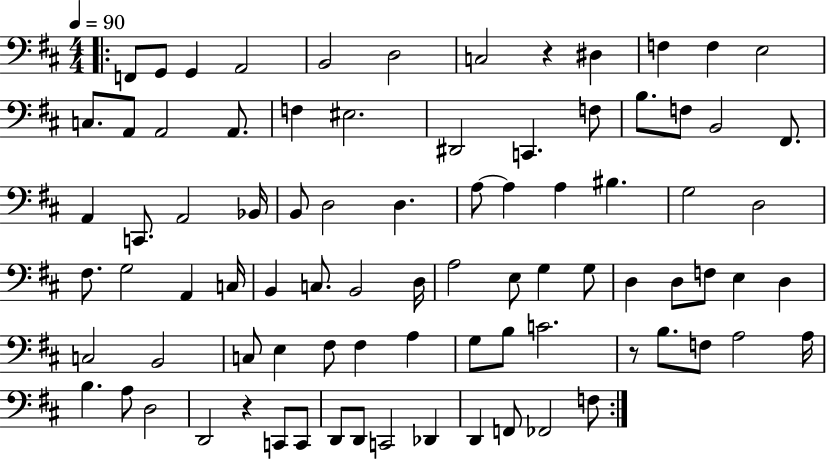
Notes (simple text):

F2/e G2/e G2/q A2/h B2/h D3/h C3/h R/q D#3/q F3/q F3/q E3/h C3/e. A2/e A2/h A2/e. F3/q E#3/h. D#2/h C2/q. F3/e B3/e. F3/e B2/h F#2/e. A2/q C2/e. A2/h Bb2/s B2/e D3/h D3/q. A3/e A3/q A3/q B#3/q. G3/h D3/h F#3/e. G3/h A2/q C3/s B2/q C3/e. B2/h D3/s A3/h E3/e G3/q G3/e D3/q D3/e F3/e E3/q D3/q C3/h B2/h C3/e E3/q F#3/e F#3/q A3/q G3/e B3/e C4/h. R/e B3/e. F3/e A3/h A3/s B3/q. A3/e D3/h D2/h R/q C2/e C2/e D2/e D2/e C2/h Db2/q D2/q F2/e Fb2/h F3/e